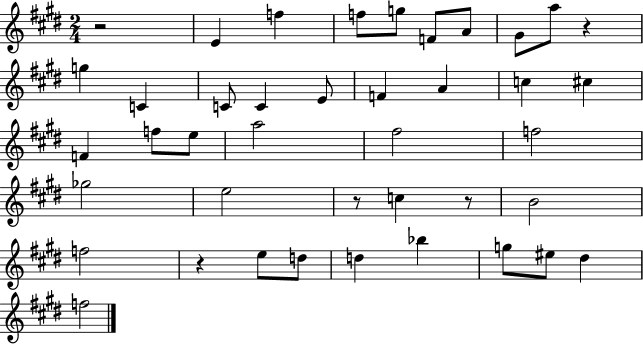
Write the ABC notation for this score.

X:1
T:
M:2/4
L:1/8
K:E
z4 | E2 =f2 | =f =g =F A | G a z2 |
=g2 =C2 | =C =C2 E | =F2 A2 | =c2 ^c2 |
=F2 =f e | a4 | f4 | =f4 |
_g4 | e4 | z =c2 z | B4 |
=f4 | z2 e =d | =d2 _b2 | =g ^e d2 |
=f4 |]